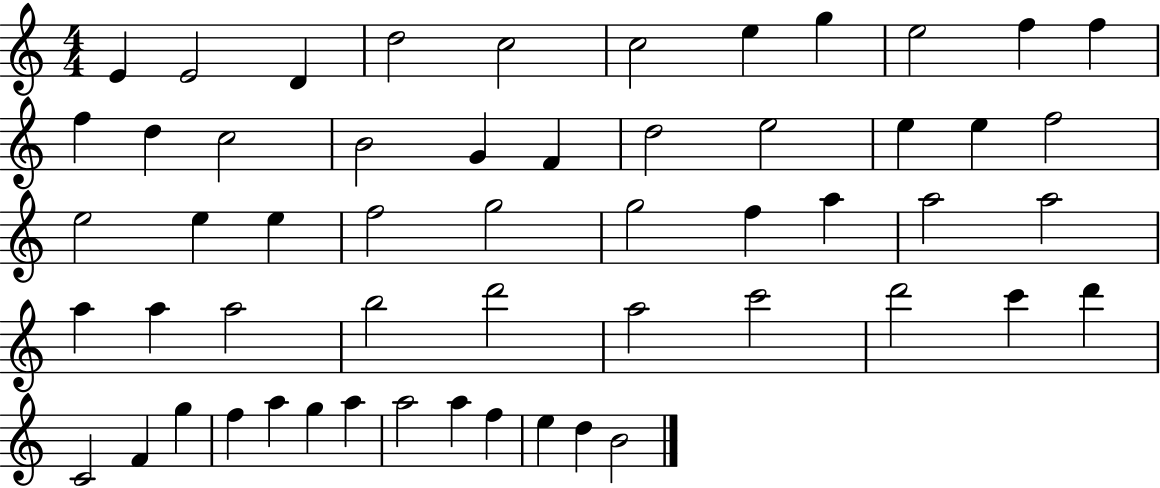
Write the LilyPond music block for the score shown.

{
  \clef treble
  \numericTimeSignature
  \time 4/4
  \key c \major
  e'4 e'2 d'4 | d''2 c''2 | c''2 e''4 g''4 | e''2 f''4 f''4 | \break f''4 d''4 c''2 | b'2 g'4 f'4 | d''2 e''2 | e''4 e''4 f''2 | \break e''2 e''4 e''4 | f''2 g''2 | g''2 f''4 a''4 | a''2 a''2 | \break a''4 a''4 a''2 | b''2 d'''2 | a''2 c'''2 | d'''2 c'''4 d'''4 | \break c'2 f'4 g''4 | f''4 a''4 g''4 a''4 | a''2 a''4 f''4 | e''4 d''4 b'2 | \break \bar "|."
}